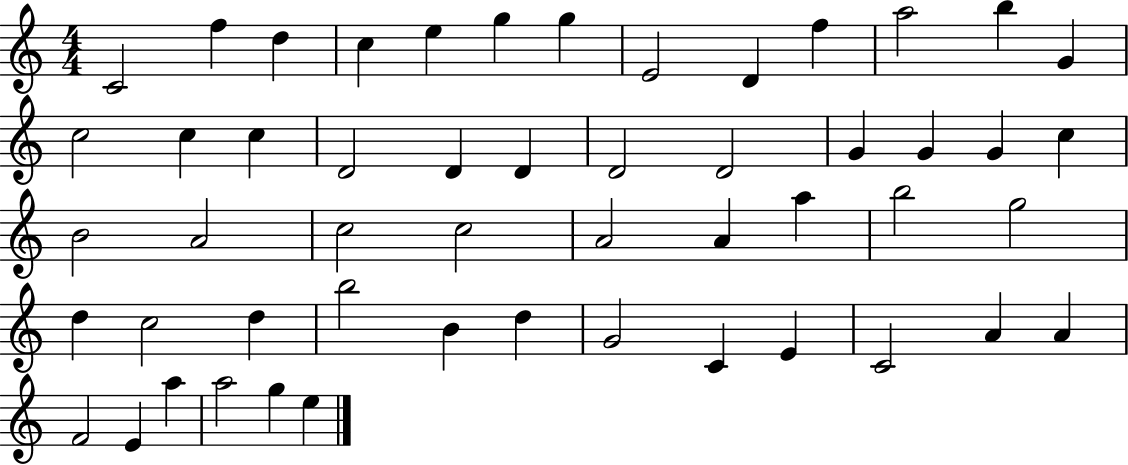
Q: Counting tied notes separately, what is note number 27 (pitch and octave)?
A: A4